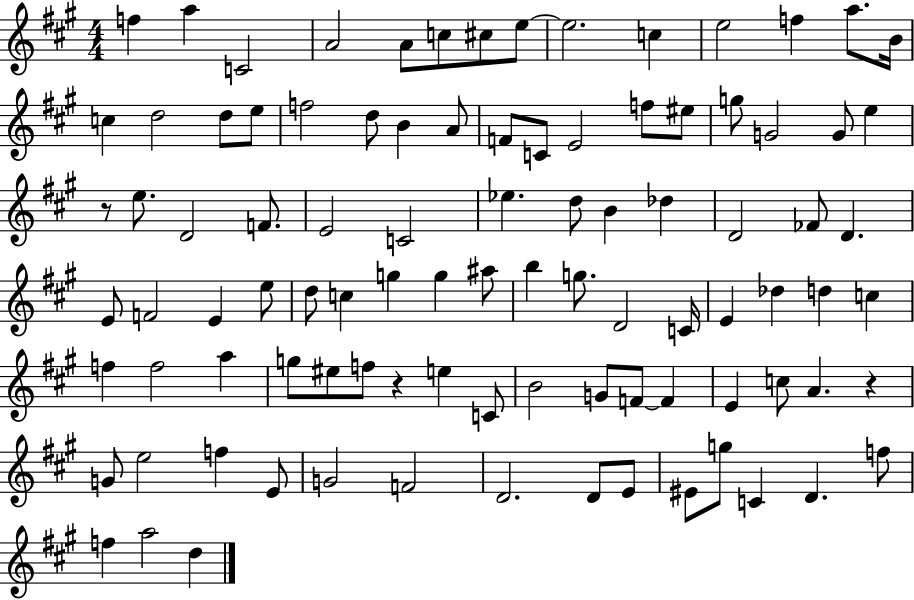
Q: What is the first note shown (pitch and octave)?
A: F5